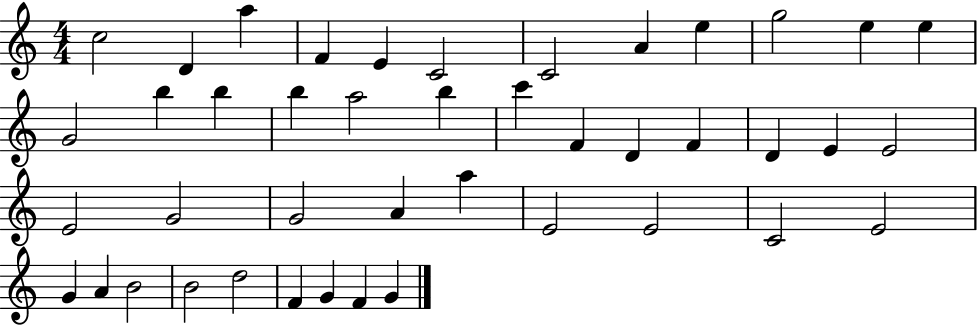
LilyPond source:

{
  \clef treble
  \numericTimeSignature
  \time 4/4
  \key c \major
  c''2 d'4 a''4 | f'4 e'4 c'2 | c'2 a'4 e''4 | g''2 e''4 e''4 | \break g'2 b''4 b''4 | b''4 a''2 b''4 | c'''4 f'4 d'4 f'4 | d'4 e'4 e'2 | \break e'2 g'2 | g'2 a'4 a''4 | e'2 e'2 | c'2 e'2 | \break g'4 a'4 b'2 | b'2 d''2 | f'4 g'4 f'4 g'4 | \bar "|."
}